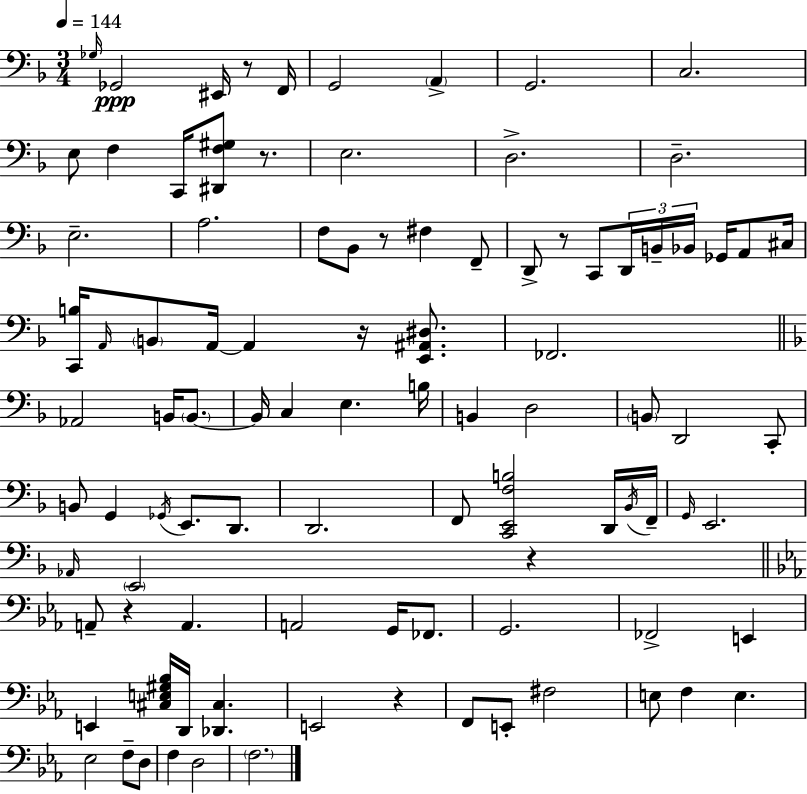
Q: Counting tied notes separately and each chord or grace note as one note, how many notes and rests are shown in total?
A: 96